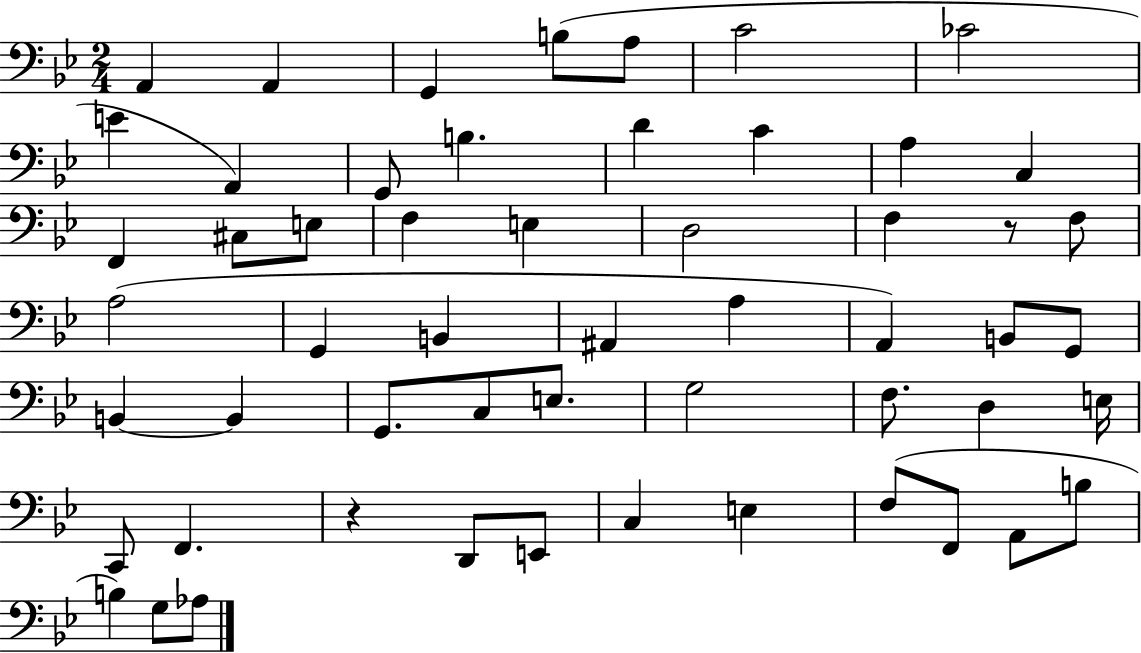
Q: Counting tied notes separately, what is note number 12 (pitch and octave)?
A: D4